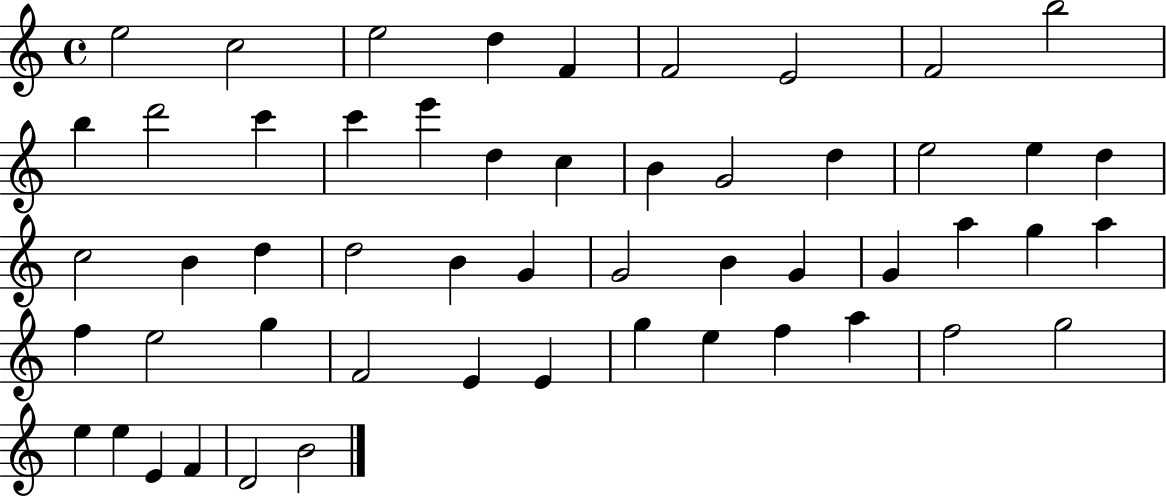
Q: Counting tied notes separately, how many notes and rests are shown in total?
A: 53